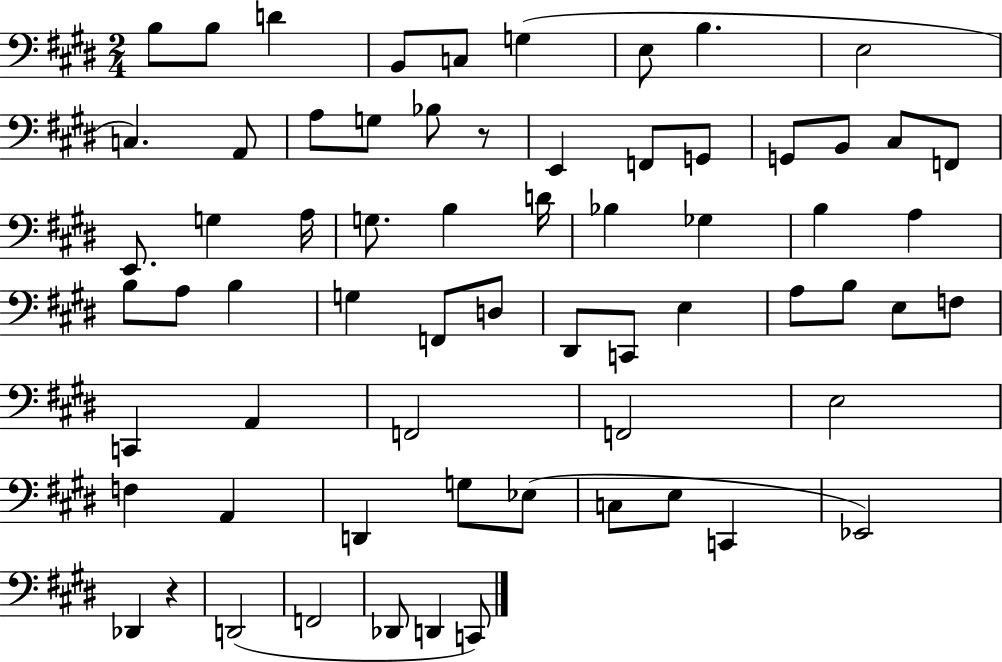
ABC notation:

X:1
T:
M:2/4
L:1/8
K:E clef=bass
B, B, =D2 | B,, =C, (=G,2 | E, B,3 | E,4 |
=C,3) A,, | A, =G, _B, z | E,,2 =F,, =G,, | =G,, B,, C, =F,, |
E,,3/2 =G,2 A,/2 | =G,3/2 B,2 =D/2 | _B,2 _G,2 | B,2 A,2 |
B, A, B,2 | =G,2 =F,, =D, | D,, =C,, E,2 | A, B, E, =F, |
=C,,2 A,,2 | =F,,4 | =F,,4 | E,4 |
=F,2 A,,2 | =D,,2 =G, (_E, | =C, E, =C,,2 | _E,,4) |
_D,,2 z2 | (=D,,4 | =F,,4 | _D,, =D,,2 =C,,) |]